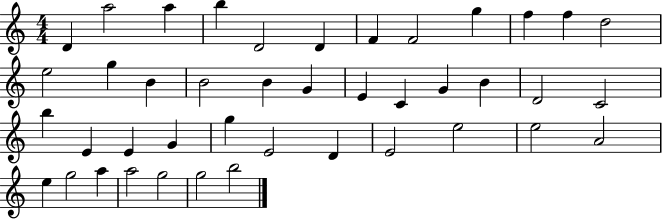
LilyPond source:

{
  \clef treble
  \numericTimeSignature
  \time 4/4
  \key c \major
  d'4 a''2 a''4 | b''4 d'2 d'4 | f'4 f'2 g''4 | f''4 f''4 d''2 | \break e''2 g''4 b'4 | b'2 b'4 g'4 | e'4 c'4 g'4 b'4 | d'2 c'2 | \break b''4 e'4 e'4 g'4 | g''4 e'2 d'4 | e'2 e''2 | e''2 a'2 | \break e''4 g''2 a''4 | a''2 g''2 | g''2 b''2 | \bar "|."
}